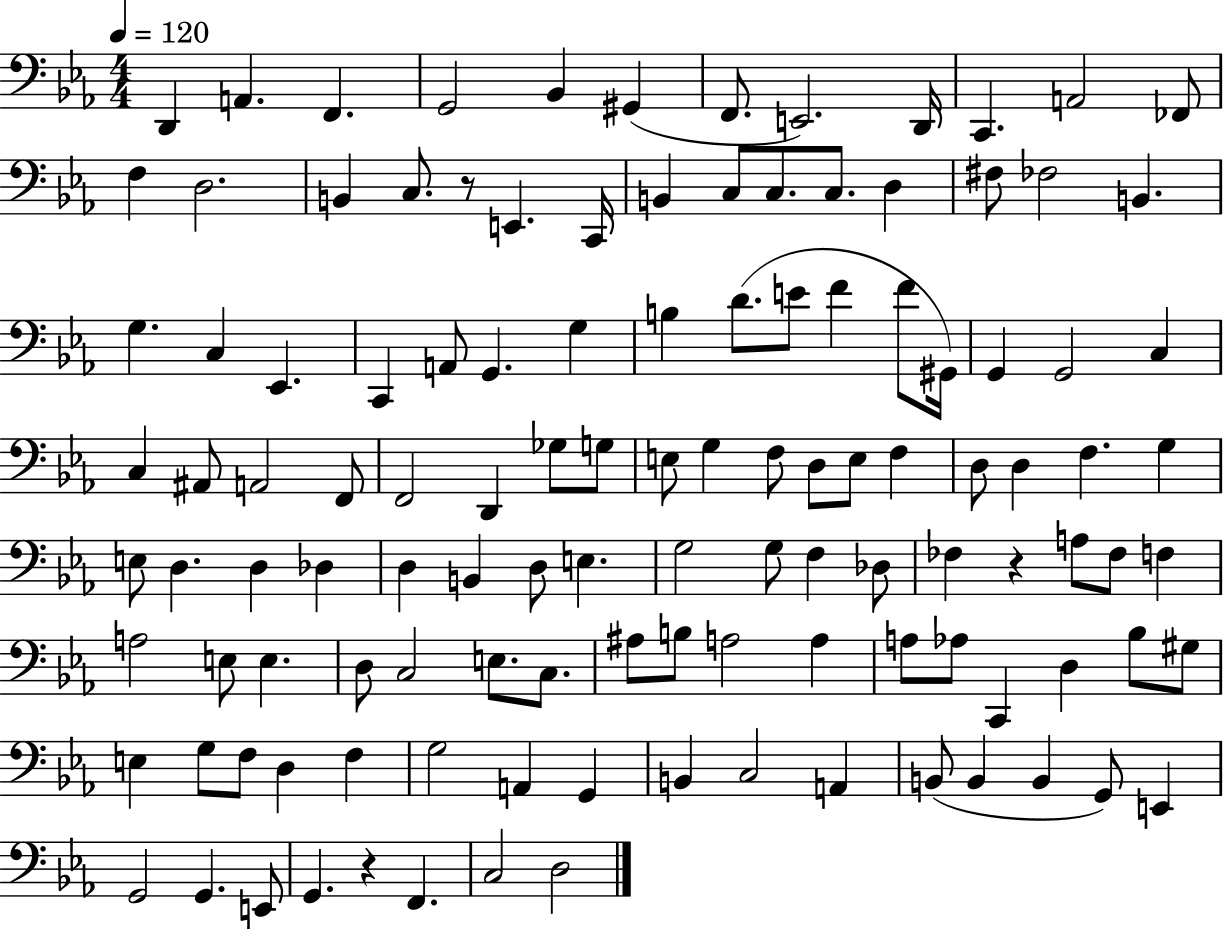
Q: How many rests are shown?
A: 3